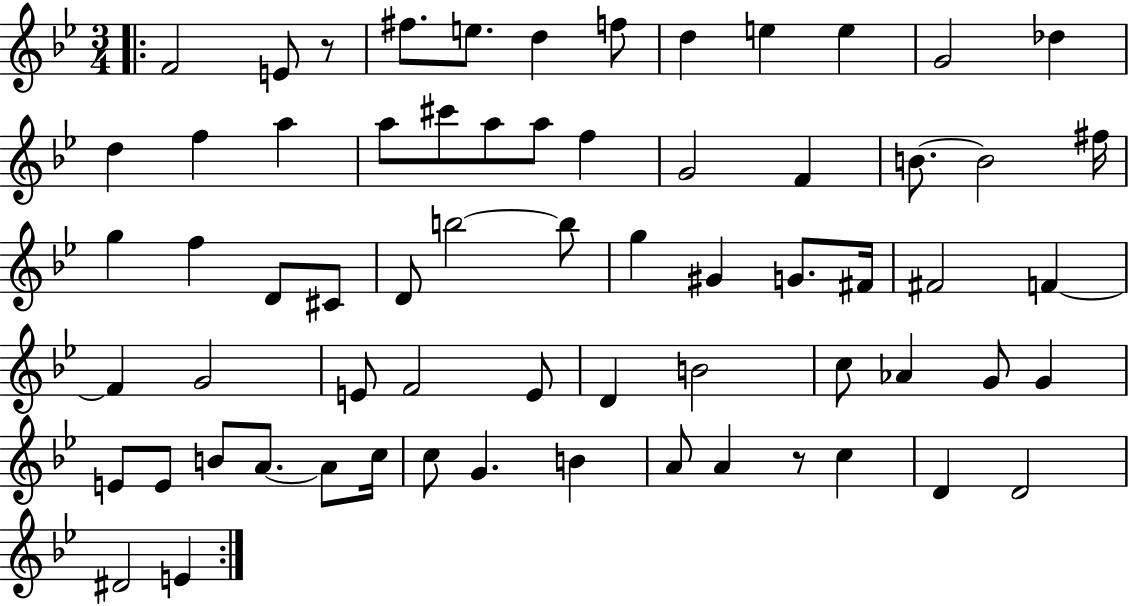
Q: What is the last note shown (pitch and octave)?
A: E4